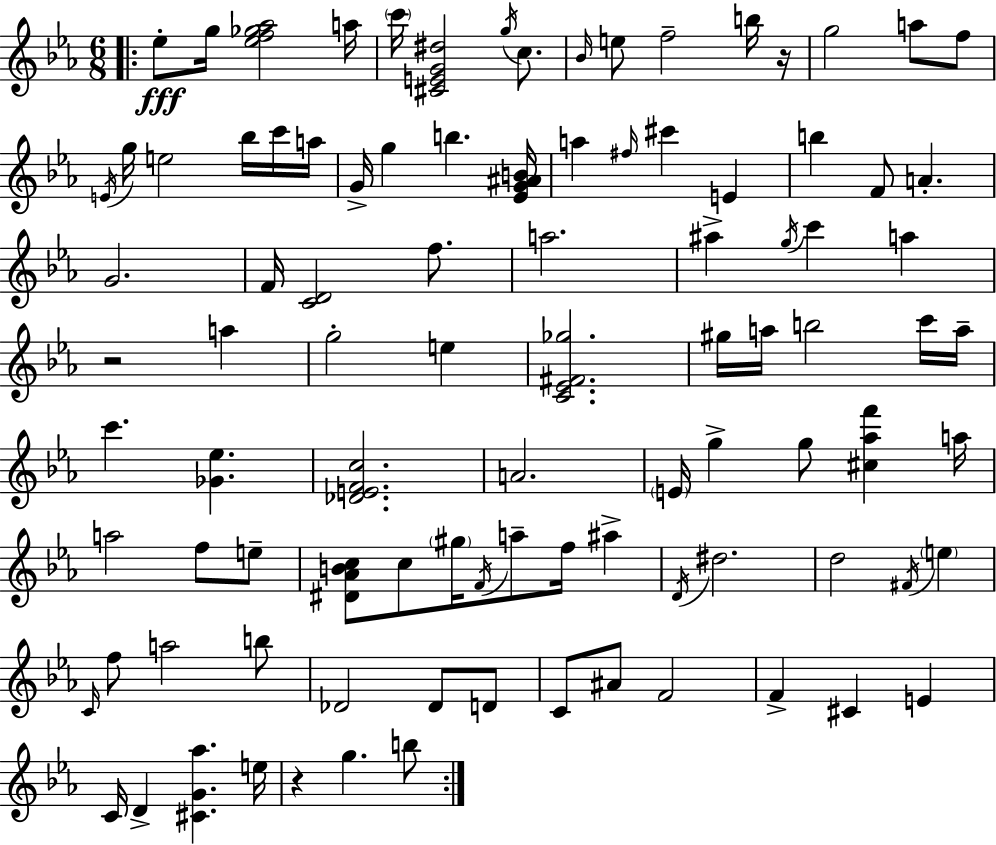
X:1
T:
M:6/8
L:1/8
K:Cm
|: !fff!.e g/2 [ef_ga]4 =a/2 | c'/2 [^C=EG^d]4 {/g/2} =c3/2 | {B/2} =e !tenuto!f4 =b/2 z/2 | g4 =a f |
{/=E/2} g/2 =e4 b/2 c'/2 =a/2 | !accent!G/2 g2 =b3 [EG^A=B]/2 | =a2 {^f/2} ^c'2 =E2 | =b2 F .=A3 |
G6 | F/2 [CD]4 f3/2 | =a6 | !accent!^a2 {/g/2} c'2 =a2 |
z4 =a2 | .g4 =e2 | [CE^F_g]6 | ^g/2 =a/2 =b4 c'/2 !tenuto!=a/2 |
c'3 [_Ge]3 | [_D=EFc]6 | =A6 | =E/2 !accent!g2 g [^caf']2 =a/2 |
=a4 f !tenuto!=e | [^DA=Bc] c ^g/2 {/F/2} !tenuto!=a f/2 !accent!^a2 | {/D/2} ^d6 | d4 {/^F/2} =e2 |
{C/2} f =a4 =b | _D4 _D =D | C ^A F4 | !accent!F2 ^C2 =E2 |
C/2 !accent!D2 [^CGa]3 =e/2 | z2 g3 =b :|